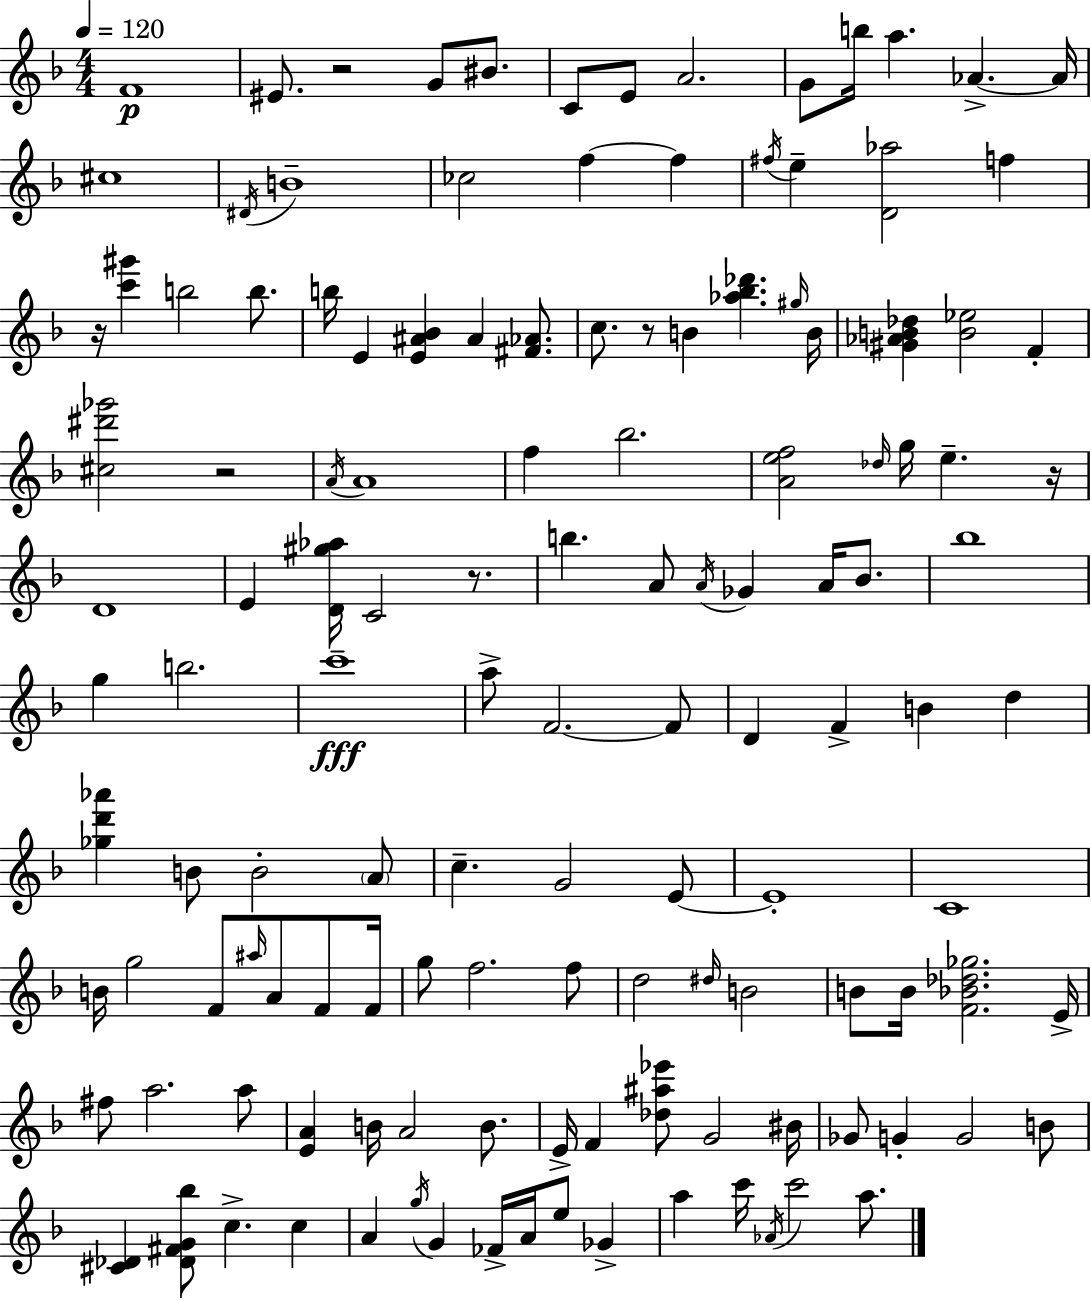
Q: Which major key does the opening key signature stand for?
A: F major